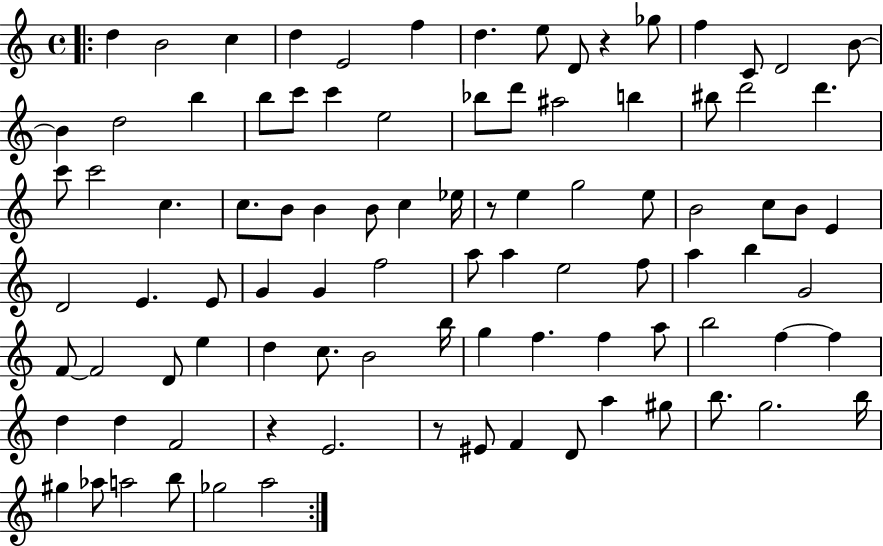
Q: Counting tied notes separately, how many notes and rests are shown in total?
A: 94